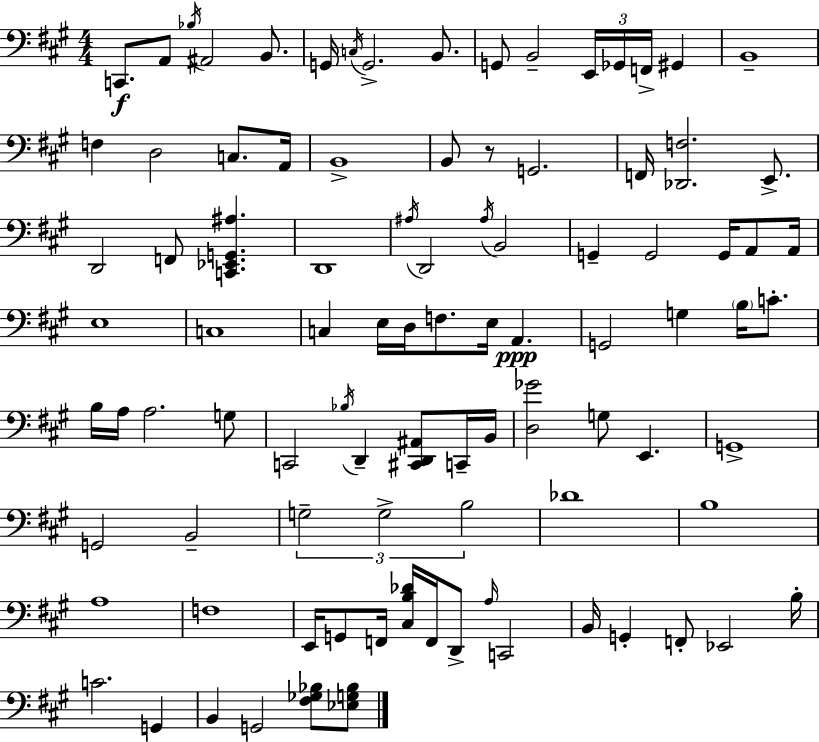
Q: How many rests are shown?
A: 1